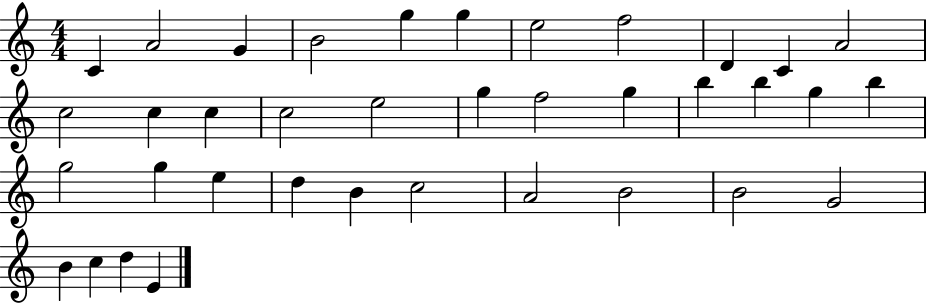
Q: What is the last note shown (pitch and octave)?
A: E4